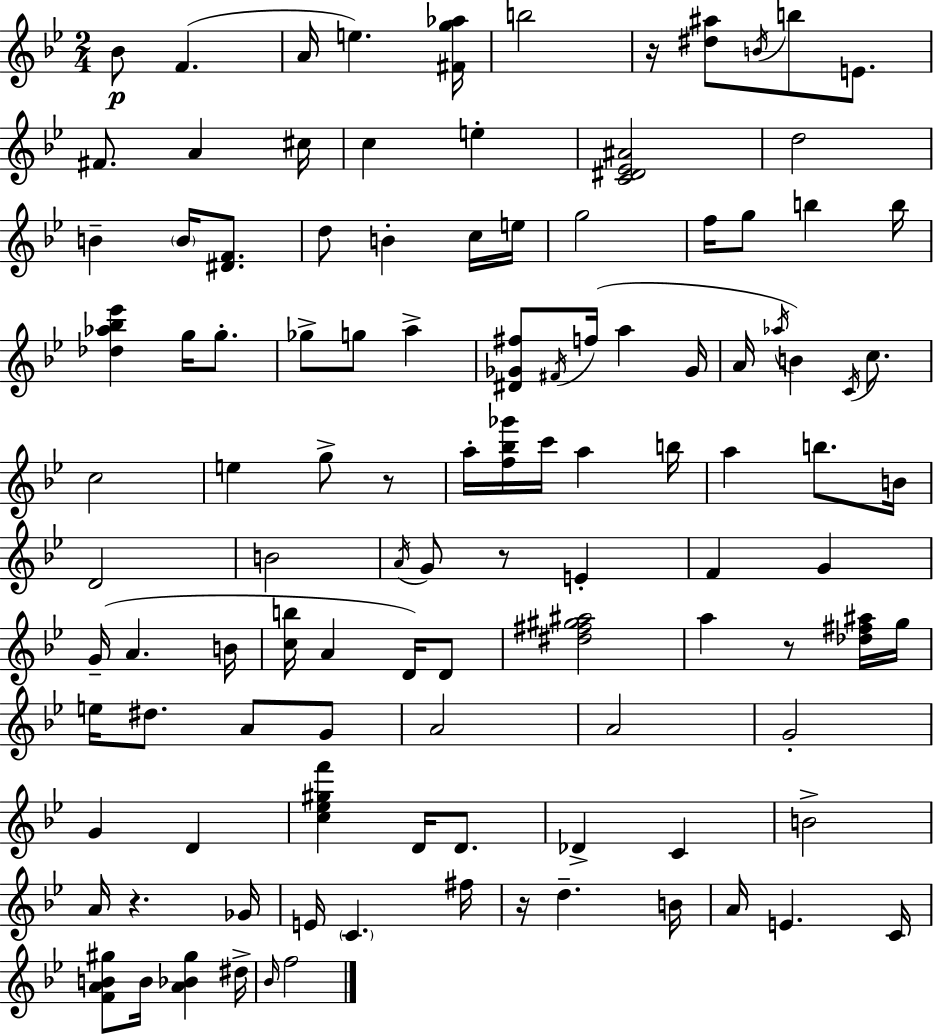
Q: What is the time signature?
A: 2/4